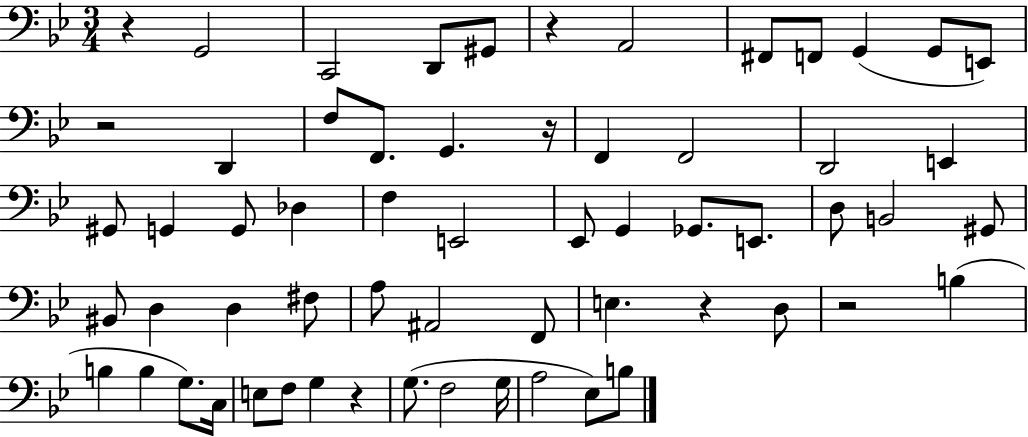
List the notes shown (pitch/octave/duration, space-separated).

R/q G2/h C2/h D2/e G#2/e R/q A2/h F#2/e F2/e G2/q G2/e E2/e R/h D2/q F3/e F2/e. G2/q. R/s F2/q F2/h D2/h E2/q G#2/e G2/q G2/e Db3/q F3/q E2/h Eb2/e G2/q Gb2/e. E2/e. D3/e B2/h G#2/e B#2/e D3/q D3/q F#3/e A3/e A#2/h F2/e E3/q. R/q D3/e R/h B3/q B3/q B3/q G3/e. C3/s E3/e F3/e G3/q R/q G3/e. F3/h G3/s A3/h Eb3/e B3/e